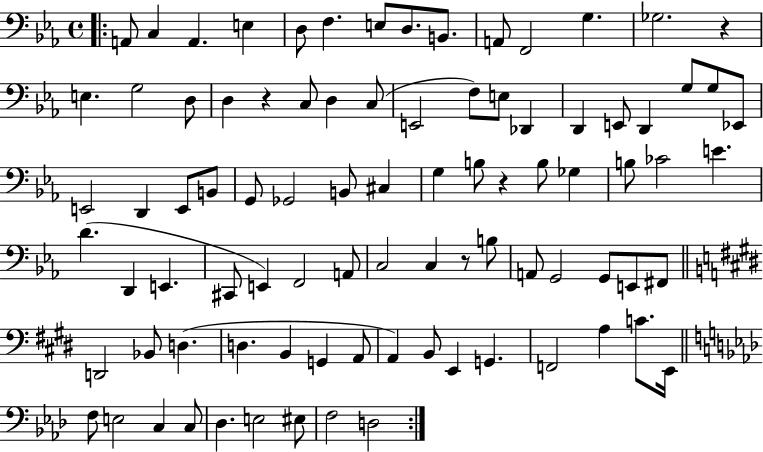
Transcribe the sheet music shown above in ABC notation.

X:1
T:
M:C
L:1/8
K:Eb clef=bass
|: =A,, C,2 =A,,3 =E,2 | D, F,3 =E, D,3/2 =B,,3/2 | =A,, F,,4 G,3 | _G,6 z2 |
=E,3 G,4 D, | D,2 z2 C, D,2 (C, | =E,,4 F,) =E, _D,,2 | D,,2 =E,, D,,2 G, G, _E,, |
=E,,4 D,,2 =E,, =B,, | G,, _G,,4 =B,, ^C,2 | G,2 =B, z2 =B, _G,2 | =B, _C4 =E3 |
(D3 D,,2 =E,,3 | ^C,, =E,,2) F,,4 =A,, | C,4 C,2 z =B, | =A,, G,,4 G,, =E,, ^F,, ||
K:E clef=bass
=D,,4 _B,, (=D,3 | =D,3 B,,2 =G,,2 A,, | A,,2) B,, E,,2 =G,,3 | =F,,4 A,2 =C3/2 E,,/2 ||
K:Ab clef=bass
F, =E,4 C,2 C, | D,3 =E,4 ^E, | F,4 =D,4 :|